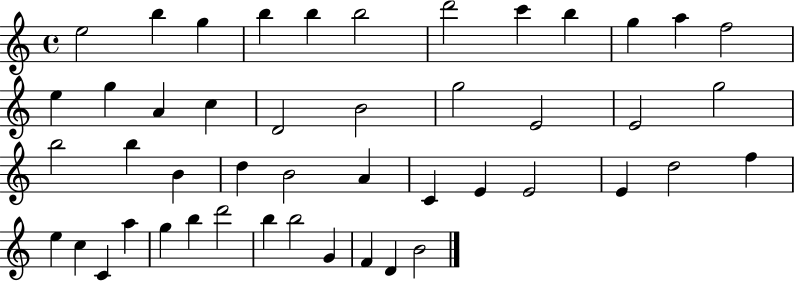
E5/h B5/q G5/q B5/q B5/q B5/h D6/h C6/q B5/q G5/q A5/q F5/h E5/q G5/q A4/q C5/q D4/h B4/h G5/h E4/h E4/h G5/h B5/h B5/q B4/q D5/q B4/h A4/q C4/q E4/q E4/h E4/q D5/h F5/q E5/q C5/q C4/q A5/q G5/q B5/q D6/h B5/q B5/h G4/q F4/q D4/q B4/h